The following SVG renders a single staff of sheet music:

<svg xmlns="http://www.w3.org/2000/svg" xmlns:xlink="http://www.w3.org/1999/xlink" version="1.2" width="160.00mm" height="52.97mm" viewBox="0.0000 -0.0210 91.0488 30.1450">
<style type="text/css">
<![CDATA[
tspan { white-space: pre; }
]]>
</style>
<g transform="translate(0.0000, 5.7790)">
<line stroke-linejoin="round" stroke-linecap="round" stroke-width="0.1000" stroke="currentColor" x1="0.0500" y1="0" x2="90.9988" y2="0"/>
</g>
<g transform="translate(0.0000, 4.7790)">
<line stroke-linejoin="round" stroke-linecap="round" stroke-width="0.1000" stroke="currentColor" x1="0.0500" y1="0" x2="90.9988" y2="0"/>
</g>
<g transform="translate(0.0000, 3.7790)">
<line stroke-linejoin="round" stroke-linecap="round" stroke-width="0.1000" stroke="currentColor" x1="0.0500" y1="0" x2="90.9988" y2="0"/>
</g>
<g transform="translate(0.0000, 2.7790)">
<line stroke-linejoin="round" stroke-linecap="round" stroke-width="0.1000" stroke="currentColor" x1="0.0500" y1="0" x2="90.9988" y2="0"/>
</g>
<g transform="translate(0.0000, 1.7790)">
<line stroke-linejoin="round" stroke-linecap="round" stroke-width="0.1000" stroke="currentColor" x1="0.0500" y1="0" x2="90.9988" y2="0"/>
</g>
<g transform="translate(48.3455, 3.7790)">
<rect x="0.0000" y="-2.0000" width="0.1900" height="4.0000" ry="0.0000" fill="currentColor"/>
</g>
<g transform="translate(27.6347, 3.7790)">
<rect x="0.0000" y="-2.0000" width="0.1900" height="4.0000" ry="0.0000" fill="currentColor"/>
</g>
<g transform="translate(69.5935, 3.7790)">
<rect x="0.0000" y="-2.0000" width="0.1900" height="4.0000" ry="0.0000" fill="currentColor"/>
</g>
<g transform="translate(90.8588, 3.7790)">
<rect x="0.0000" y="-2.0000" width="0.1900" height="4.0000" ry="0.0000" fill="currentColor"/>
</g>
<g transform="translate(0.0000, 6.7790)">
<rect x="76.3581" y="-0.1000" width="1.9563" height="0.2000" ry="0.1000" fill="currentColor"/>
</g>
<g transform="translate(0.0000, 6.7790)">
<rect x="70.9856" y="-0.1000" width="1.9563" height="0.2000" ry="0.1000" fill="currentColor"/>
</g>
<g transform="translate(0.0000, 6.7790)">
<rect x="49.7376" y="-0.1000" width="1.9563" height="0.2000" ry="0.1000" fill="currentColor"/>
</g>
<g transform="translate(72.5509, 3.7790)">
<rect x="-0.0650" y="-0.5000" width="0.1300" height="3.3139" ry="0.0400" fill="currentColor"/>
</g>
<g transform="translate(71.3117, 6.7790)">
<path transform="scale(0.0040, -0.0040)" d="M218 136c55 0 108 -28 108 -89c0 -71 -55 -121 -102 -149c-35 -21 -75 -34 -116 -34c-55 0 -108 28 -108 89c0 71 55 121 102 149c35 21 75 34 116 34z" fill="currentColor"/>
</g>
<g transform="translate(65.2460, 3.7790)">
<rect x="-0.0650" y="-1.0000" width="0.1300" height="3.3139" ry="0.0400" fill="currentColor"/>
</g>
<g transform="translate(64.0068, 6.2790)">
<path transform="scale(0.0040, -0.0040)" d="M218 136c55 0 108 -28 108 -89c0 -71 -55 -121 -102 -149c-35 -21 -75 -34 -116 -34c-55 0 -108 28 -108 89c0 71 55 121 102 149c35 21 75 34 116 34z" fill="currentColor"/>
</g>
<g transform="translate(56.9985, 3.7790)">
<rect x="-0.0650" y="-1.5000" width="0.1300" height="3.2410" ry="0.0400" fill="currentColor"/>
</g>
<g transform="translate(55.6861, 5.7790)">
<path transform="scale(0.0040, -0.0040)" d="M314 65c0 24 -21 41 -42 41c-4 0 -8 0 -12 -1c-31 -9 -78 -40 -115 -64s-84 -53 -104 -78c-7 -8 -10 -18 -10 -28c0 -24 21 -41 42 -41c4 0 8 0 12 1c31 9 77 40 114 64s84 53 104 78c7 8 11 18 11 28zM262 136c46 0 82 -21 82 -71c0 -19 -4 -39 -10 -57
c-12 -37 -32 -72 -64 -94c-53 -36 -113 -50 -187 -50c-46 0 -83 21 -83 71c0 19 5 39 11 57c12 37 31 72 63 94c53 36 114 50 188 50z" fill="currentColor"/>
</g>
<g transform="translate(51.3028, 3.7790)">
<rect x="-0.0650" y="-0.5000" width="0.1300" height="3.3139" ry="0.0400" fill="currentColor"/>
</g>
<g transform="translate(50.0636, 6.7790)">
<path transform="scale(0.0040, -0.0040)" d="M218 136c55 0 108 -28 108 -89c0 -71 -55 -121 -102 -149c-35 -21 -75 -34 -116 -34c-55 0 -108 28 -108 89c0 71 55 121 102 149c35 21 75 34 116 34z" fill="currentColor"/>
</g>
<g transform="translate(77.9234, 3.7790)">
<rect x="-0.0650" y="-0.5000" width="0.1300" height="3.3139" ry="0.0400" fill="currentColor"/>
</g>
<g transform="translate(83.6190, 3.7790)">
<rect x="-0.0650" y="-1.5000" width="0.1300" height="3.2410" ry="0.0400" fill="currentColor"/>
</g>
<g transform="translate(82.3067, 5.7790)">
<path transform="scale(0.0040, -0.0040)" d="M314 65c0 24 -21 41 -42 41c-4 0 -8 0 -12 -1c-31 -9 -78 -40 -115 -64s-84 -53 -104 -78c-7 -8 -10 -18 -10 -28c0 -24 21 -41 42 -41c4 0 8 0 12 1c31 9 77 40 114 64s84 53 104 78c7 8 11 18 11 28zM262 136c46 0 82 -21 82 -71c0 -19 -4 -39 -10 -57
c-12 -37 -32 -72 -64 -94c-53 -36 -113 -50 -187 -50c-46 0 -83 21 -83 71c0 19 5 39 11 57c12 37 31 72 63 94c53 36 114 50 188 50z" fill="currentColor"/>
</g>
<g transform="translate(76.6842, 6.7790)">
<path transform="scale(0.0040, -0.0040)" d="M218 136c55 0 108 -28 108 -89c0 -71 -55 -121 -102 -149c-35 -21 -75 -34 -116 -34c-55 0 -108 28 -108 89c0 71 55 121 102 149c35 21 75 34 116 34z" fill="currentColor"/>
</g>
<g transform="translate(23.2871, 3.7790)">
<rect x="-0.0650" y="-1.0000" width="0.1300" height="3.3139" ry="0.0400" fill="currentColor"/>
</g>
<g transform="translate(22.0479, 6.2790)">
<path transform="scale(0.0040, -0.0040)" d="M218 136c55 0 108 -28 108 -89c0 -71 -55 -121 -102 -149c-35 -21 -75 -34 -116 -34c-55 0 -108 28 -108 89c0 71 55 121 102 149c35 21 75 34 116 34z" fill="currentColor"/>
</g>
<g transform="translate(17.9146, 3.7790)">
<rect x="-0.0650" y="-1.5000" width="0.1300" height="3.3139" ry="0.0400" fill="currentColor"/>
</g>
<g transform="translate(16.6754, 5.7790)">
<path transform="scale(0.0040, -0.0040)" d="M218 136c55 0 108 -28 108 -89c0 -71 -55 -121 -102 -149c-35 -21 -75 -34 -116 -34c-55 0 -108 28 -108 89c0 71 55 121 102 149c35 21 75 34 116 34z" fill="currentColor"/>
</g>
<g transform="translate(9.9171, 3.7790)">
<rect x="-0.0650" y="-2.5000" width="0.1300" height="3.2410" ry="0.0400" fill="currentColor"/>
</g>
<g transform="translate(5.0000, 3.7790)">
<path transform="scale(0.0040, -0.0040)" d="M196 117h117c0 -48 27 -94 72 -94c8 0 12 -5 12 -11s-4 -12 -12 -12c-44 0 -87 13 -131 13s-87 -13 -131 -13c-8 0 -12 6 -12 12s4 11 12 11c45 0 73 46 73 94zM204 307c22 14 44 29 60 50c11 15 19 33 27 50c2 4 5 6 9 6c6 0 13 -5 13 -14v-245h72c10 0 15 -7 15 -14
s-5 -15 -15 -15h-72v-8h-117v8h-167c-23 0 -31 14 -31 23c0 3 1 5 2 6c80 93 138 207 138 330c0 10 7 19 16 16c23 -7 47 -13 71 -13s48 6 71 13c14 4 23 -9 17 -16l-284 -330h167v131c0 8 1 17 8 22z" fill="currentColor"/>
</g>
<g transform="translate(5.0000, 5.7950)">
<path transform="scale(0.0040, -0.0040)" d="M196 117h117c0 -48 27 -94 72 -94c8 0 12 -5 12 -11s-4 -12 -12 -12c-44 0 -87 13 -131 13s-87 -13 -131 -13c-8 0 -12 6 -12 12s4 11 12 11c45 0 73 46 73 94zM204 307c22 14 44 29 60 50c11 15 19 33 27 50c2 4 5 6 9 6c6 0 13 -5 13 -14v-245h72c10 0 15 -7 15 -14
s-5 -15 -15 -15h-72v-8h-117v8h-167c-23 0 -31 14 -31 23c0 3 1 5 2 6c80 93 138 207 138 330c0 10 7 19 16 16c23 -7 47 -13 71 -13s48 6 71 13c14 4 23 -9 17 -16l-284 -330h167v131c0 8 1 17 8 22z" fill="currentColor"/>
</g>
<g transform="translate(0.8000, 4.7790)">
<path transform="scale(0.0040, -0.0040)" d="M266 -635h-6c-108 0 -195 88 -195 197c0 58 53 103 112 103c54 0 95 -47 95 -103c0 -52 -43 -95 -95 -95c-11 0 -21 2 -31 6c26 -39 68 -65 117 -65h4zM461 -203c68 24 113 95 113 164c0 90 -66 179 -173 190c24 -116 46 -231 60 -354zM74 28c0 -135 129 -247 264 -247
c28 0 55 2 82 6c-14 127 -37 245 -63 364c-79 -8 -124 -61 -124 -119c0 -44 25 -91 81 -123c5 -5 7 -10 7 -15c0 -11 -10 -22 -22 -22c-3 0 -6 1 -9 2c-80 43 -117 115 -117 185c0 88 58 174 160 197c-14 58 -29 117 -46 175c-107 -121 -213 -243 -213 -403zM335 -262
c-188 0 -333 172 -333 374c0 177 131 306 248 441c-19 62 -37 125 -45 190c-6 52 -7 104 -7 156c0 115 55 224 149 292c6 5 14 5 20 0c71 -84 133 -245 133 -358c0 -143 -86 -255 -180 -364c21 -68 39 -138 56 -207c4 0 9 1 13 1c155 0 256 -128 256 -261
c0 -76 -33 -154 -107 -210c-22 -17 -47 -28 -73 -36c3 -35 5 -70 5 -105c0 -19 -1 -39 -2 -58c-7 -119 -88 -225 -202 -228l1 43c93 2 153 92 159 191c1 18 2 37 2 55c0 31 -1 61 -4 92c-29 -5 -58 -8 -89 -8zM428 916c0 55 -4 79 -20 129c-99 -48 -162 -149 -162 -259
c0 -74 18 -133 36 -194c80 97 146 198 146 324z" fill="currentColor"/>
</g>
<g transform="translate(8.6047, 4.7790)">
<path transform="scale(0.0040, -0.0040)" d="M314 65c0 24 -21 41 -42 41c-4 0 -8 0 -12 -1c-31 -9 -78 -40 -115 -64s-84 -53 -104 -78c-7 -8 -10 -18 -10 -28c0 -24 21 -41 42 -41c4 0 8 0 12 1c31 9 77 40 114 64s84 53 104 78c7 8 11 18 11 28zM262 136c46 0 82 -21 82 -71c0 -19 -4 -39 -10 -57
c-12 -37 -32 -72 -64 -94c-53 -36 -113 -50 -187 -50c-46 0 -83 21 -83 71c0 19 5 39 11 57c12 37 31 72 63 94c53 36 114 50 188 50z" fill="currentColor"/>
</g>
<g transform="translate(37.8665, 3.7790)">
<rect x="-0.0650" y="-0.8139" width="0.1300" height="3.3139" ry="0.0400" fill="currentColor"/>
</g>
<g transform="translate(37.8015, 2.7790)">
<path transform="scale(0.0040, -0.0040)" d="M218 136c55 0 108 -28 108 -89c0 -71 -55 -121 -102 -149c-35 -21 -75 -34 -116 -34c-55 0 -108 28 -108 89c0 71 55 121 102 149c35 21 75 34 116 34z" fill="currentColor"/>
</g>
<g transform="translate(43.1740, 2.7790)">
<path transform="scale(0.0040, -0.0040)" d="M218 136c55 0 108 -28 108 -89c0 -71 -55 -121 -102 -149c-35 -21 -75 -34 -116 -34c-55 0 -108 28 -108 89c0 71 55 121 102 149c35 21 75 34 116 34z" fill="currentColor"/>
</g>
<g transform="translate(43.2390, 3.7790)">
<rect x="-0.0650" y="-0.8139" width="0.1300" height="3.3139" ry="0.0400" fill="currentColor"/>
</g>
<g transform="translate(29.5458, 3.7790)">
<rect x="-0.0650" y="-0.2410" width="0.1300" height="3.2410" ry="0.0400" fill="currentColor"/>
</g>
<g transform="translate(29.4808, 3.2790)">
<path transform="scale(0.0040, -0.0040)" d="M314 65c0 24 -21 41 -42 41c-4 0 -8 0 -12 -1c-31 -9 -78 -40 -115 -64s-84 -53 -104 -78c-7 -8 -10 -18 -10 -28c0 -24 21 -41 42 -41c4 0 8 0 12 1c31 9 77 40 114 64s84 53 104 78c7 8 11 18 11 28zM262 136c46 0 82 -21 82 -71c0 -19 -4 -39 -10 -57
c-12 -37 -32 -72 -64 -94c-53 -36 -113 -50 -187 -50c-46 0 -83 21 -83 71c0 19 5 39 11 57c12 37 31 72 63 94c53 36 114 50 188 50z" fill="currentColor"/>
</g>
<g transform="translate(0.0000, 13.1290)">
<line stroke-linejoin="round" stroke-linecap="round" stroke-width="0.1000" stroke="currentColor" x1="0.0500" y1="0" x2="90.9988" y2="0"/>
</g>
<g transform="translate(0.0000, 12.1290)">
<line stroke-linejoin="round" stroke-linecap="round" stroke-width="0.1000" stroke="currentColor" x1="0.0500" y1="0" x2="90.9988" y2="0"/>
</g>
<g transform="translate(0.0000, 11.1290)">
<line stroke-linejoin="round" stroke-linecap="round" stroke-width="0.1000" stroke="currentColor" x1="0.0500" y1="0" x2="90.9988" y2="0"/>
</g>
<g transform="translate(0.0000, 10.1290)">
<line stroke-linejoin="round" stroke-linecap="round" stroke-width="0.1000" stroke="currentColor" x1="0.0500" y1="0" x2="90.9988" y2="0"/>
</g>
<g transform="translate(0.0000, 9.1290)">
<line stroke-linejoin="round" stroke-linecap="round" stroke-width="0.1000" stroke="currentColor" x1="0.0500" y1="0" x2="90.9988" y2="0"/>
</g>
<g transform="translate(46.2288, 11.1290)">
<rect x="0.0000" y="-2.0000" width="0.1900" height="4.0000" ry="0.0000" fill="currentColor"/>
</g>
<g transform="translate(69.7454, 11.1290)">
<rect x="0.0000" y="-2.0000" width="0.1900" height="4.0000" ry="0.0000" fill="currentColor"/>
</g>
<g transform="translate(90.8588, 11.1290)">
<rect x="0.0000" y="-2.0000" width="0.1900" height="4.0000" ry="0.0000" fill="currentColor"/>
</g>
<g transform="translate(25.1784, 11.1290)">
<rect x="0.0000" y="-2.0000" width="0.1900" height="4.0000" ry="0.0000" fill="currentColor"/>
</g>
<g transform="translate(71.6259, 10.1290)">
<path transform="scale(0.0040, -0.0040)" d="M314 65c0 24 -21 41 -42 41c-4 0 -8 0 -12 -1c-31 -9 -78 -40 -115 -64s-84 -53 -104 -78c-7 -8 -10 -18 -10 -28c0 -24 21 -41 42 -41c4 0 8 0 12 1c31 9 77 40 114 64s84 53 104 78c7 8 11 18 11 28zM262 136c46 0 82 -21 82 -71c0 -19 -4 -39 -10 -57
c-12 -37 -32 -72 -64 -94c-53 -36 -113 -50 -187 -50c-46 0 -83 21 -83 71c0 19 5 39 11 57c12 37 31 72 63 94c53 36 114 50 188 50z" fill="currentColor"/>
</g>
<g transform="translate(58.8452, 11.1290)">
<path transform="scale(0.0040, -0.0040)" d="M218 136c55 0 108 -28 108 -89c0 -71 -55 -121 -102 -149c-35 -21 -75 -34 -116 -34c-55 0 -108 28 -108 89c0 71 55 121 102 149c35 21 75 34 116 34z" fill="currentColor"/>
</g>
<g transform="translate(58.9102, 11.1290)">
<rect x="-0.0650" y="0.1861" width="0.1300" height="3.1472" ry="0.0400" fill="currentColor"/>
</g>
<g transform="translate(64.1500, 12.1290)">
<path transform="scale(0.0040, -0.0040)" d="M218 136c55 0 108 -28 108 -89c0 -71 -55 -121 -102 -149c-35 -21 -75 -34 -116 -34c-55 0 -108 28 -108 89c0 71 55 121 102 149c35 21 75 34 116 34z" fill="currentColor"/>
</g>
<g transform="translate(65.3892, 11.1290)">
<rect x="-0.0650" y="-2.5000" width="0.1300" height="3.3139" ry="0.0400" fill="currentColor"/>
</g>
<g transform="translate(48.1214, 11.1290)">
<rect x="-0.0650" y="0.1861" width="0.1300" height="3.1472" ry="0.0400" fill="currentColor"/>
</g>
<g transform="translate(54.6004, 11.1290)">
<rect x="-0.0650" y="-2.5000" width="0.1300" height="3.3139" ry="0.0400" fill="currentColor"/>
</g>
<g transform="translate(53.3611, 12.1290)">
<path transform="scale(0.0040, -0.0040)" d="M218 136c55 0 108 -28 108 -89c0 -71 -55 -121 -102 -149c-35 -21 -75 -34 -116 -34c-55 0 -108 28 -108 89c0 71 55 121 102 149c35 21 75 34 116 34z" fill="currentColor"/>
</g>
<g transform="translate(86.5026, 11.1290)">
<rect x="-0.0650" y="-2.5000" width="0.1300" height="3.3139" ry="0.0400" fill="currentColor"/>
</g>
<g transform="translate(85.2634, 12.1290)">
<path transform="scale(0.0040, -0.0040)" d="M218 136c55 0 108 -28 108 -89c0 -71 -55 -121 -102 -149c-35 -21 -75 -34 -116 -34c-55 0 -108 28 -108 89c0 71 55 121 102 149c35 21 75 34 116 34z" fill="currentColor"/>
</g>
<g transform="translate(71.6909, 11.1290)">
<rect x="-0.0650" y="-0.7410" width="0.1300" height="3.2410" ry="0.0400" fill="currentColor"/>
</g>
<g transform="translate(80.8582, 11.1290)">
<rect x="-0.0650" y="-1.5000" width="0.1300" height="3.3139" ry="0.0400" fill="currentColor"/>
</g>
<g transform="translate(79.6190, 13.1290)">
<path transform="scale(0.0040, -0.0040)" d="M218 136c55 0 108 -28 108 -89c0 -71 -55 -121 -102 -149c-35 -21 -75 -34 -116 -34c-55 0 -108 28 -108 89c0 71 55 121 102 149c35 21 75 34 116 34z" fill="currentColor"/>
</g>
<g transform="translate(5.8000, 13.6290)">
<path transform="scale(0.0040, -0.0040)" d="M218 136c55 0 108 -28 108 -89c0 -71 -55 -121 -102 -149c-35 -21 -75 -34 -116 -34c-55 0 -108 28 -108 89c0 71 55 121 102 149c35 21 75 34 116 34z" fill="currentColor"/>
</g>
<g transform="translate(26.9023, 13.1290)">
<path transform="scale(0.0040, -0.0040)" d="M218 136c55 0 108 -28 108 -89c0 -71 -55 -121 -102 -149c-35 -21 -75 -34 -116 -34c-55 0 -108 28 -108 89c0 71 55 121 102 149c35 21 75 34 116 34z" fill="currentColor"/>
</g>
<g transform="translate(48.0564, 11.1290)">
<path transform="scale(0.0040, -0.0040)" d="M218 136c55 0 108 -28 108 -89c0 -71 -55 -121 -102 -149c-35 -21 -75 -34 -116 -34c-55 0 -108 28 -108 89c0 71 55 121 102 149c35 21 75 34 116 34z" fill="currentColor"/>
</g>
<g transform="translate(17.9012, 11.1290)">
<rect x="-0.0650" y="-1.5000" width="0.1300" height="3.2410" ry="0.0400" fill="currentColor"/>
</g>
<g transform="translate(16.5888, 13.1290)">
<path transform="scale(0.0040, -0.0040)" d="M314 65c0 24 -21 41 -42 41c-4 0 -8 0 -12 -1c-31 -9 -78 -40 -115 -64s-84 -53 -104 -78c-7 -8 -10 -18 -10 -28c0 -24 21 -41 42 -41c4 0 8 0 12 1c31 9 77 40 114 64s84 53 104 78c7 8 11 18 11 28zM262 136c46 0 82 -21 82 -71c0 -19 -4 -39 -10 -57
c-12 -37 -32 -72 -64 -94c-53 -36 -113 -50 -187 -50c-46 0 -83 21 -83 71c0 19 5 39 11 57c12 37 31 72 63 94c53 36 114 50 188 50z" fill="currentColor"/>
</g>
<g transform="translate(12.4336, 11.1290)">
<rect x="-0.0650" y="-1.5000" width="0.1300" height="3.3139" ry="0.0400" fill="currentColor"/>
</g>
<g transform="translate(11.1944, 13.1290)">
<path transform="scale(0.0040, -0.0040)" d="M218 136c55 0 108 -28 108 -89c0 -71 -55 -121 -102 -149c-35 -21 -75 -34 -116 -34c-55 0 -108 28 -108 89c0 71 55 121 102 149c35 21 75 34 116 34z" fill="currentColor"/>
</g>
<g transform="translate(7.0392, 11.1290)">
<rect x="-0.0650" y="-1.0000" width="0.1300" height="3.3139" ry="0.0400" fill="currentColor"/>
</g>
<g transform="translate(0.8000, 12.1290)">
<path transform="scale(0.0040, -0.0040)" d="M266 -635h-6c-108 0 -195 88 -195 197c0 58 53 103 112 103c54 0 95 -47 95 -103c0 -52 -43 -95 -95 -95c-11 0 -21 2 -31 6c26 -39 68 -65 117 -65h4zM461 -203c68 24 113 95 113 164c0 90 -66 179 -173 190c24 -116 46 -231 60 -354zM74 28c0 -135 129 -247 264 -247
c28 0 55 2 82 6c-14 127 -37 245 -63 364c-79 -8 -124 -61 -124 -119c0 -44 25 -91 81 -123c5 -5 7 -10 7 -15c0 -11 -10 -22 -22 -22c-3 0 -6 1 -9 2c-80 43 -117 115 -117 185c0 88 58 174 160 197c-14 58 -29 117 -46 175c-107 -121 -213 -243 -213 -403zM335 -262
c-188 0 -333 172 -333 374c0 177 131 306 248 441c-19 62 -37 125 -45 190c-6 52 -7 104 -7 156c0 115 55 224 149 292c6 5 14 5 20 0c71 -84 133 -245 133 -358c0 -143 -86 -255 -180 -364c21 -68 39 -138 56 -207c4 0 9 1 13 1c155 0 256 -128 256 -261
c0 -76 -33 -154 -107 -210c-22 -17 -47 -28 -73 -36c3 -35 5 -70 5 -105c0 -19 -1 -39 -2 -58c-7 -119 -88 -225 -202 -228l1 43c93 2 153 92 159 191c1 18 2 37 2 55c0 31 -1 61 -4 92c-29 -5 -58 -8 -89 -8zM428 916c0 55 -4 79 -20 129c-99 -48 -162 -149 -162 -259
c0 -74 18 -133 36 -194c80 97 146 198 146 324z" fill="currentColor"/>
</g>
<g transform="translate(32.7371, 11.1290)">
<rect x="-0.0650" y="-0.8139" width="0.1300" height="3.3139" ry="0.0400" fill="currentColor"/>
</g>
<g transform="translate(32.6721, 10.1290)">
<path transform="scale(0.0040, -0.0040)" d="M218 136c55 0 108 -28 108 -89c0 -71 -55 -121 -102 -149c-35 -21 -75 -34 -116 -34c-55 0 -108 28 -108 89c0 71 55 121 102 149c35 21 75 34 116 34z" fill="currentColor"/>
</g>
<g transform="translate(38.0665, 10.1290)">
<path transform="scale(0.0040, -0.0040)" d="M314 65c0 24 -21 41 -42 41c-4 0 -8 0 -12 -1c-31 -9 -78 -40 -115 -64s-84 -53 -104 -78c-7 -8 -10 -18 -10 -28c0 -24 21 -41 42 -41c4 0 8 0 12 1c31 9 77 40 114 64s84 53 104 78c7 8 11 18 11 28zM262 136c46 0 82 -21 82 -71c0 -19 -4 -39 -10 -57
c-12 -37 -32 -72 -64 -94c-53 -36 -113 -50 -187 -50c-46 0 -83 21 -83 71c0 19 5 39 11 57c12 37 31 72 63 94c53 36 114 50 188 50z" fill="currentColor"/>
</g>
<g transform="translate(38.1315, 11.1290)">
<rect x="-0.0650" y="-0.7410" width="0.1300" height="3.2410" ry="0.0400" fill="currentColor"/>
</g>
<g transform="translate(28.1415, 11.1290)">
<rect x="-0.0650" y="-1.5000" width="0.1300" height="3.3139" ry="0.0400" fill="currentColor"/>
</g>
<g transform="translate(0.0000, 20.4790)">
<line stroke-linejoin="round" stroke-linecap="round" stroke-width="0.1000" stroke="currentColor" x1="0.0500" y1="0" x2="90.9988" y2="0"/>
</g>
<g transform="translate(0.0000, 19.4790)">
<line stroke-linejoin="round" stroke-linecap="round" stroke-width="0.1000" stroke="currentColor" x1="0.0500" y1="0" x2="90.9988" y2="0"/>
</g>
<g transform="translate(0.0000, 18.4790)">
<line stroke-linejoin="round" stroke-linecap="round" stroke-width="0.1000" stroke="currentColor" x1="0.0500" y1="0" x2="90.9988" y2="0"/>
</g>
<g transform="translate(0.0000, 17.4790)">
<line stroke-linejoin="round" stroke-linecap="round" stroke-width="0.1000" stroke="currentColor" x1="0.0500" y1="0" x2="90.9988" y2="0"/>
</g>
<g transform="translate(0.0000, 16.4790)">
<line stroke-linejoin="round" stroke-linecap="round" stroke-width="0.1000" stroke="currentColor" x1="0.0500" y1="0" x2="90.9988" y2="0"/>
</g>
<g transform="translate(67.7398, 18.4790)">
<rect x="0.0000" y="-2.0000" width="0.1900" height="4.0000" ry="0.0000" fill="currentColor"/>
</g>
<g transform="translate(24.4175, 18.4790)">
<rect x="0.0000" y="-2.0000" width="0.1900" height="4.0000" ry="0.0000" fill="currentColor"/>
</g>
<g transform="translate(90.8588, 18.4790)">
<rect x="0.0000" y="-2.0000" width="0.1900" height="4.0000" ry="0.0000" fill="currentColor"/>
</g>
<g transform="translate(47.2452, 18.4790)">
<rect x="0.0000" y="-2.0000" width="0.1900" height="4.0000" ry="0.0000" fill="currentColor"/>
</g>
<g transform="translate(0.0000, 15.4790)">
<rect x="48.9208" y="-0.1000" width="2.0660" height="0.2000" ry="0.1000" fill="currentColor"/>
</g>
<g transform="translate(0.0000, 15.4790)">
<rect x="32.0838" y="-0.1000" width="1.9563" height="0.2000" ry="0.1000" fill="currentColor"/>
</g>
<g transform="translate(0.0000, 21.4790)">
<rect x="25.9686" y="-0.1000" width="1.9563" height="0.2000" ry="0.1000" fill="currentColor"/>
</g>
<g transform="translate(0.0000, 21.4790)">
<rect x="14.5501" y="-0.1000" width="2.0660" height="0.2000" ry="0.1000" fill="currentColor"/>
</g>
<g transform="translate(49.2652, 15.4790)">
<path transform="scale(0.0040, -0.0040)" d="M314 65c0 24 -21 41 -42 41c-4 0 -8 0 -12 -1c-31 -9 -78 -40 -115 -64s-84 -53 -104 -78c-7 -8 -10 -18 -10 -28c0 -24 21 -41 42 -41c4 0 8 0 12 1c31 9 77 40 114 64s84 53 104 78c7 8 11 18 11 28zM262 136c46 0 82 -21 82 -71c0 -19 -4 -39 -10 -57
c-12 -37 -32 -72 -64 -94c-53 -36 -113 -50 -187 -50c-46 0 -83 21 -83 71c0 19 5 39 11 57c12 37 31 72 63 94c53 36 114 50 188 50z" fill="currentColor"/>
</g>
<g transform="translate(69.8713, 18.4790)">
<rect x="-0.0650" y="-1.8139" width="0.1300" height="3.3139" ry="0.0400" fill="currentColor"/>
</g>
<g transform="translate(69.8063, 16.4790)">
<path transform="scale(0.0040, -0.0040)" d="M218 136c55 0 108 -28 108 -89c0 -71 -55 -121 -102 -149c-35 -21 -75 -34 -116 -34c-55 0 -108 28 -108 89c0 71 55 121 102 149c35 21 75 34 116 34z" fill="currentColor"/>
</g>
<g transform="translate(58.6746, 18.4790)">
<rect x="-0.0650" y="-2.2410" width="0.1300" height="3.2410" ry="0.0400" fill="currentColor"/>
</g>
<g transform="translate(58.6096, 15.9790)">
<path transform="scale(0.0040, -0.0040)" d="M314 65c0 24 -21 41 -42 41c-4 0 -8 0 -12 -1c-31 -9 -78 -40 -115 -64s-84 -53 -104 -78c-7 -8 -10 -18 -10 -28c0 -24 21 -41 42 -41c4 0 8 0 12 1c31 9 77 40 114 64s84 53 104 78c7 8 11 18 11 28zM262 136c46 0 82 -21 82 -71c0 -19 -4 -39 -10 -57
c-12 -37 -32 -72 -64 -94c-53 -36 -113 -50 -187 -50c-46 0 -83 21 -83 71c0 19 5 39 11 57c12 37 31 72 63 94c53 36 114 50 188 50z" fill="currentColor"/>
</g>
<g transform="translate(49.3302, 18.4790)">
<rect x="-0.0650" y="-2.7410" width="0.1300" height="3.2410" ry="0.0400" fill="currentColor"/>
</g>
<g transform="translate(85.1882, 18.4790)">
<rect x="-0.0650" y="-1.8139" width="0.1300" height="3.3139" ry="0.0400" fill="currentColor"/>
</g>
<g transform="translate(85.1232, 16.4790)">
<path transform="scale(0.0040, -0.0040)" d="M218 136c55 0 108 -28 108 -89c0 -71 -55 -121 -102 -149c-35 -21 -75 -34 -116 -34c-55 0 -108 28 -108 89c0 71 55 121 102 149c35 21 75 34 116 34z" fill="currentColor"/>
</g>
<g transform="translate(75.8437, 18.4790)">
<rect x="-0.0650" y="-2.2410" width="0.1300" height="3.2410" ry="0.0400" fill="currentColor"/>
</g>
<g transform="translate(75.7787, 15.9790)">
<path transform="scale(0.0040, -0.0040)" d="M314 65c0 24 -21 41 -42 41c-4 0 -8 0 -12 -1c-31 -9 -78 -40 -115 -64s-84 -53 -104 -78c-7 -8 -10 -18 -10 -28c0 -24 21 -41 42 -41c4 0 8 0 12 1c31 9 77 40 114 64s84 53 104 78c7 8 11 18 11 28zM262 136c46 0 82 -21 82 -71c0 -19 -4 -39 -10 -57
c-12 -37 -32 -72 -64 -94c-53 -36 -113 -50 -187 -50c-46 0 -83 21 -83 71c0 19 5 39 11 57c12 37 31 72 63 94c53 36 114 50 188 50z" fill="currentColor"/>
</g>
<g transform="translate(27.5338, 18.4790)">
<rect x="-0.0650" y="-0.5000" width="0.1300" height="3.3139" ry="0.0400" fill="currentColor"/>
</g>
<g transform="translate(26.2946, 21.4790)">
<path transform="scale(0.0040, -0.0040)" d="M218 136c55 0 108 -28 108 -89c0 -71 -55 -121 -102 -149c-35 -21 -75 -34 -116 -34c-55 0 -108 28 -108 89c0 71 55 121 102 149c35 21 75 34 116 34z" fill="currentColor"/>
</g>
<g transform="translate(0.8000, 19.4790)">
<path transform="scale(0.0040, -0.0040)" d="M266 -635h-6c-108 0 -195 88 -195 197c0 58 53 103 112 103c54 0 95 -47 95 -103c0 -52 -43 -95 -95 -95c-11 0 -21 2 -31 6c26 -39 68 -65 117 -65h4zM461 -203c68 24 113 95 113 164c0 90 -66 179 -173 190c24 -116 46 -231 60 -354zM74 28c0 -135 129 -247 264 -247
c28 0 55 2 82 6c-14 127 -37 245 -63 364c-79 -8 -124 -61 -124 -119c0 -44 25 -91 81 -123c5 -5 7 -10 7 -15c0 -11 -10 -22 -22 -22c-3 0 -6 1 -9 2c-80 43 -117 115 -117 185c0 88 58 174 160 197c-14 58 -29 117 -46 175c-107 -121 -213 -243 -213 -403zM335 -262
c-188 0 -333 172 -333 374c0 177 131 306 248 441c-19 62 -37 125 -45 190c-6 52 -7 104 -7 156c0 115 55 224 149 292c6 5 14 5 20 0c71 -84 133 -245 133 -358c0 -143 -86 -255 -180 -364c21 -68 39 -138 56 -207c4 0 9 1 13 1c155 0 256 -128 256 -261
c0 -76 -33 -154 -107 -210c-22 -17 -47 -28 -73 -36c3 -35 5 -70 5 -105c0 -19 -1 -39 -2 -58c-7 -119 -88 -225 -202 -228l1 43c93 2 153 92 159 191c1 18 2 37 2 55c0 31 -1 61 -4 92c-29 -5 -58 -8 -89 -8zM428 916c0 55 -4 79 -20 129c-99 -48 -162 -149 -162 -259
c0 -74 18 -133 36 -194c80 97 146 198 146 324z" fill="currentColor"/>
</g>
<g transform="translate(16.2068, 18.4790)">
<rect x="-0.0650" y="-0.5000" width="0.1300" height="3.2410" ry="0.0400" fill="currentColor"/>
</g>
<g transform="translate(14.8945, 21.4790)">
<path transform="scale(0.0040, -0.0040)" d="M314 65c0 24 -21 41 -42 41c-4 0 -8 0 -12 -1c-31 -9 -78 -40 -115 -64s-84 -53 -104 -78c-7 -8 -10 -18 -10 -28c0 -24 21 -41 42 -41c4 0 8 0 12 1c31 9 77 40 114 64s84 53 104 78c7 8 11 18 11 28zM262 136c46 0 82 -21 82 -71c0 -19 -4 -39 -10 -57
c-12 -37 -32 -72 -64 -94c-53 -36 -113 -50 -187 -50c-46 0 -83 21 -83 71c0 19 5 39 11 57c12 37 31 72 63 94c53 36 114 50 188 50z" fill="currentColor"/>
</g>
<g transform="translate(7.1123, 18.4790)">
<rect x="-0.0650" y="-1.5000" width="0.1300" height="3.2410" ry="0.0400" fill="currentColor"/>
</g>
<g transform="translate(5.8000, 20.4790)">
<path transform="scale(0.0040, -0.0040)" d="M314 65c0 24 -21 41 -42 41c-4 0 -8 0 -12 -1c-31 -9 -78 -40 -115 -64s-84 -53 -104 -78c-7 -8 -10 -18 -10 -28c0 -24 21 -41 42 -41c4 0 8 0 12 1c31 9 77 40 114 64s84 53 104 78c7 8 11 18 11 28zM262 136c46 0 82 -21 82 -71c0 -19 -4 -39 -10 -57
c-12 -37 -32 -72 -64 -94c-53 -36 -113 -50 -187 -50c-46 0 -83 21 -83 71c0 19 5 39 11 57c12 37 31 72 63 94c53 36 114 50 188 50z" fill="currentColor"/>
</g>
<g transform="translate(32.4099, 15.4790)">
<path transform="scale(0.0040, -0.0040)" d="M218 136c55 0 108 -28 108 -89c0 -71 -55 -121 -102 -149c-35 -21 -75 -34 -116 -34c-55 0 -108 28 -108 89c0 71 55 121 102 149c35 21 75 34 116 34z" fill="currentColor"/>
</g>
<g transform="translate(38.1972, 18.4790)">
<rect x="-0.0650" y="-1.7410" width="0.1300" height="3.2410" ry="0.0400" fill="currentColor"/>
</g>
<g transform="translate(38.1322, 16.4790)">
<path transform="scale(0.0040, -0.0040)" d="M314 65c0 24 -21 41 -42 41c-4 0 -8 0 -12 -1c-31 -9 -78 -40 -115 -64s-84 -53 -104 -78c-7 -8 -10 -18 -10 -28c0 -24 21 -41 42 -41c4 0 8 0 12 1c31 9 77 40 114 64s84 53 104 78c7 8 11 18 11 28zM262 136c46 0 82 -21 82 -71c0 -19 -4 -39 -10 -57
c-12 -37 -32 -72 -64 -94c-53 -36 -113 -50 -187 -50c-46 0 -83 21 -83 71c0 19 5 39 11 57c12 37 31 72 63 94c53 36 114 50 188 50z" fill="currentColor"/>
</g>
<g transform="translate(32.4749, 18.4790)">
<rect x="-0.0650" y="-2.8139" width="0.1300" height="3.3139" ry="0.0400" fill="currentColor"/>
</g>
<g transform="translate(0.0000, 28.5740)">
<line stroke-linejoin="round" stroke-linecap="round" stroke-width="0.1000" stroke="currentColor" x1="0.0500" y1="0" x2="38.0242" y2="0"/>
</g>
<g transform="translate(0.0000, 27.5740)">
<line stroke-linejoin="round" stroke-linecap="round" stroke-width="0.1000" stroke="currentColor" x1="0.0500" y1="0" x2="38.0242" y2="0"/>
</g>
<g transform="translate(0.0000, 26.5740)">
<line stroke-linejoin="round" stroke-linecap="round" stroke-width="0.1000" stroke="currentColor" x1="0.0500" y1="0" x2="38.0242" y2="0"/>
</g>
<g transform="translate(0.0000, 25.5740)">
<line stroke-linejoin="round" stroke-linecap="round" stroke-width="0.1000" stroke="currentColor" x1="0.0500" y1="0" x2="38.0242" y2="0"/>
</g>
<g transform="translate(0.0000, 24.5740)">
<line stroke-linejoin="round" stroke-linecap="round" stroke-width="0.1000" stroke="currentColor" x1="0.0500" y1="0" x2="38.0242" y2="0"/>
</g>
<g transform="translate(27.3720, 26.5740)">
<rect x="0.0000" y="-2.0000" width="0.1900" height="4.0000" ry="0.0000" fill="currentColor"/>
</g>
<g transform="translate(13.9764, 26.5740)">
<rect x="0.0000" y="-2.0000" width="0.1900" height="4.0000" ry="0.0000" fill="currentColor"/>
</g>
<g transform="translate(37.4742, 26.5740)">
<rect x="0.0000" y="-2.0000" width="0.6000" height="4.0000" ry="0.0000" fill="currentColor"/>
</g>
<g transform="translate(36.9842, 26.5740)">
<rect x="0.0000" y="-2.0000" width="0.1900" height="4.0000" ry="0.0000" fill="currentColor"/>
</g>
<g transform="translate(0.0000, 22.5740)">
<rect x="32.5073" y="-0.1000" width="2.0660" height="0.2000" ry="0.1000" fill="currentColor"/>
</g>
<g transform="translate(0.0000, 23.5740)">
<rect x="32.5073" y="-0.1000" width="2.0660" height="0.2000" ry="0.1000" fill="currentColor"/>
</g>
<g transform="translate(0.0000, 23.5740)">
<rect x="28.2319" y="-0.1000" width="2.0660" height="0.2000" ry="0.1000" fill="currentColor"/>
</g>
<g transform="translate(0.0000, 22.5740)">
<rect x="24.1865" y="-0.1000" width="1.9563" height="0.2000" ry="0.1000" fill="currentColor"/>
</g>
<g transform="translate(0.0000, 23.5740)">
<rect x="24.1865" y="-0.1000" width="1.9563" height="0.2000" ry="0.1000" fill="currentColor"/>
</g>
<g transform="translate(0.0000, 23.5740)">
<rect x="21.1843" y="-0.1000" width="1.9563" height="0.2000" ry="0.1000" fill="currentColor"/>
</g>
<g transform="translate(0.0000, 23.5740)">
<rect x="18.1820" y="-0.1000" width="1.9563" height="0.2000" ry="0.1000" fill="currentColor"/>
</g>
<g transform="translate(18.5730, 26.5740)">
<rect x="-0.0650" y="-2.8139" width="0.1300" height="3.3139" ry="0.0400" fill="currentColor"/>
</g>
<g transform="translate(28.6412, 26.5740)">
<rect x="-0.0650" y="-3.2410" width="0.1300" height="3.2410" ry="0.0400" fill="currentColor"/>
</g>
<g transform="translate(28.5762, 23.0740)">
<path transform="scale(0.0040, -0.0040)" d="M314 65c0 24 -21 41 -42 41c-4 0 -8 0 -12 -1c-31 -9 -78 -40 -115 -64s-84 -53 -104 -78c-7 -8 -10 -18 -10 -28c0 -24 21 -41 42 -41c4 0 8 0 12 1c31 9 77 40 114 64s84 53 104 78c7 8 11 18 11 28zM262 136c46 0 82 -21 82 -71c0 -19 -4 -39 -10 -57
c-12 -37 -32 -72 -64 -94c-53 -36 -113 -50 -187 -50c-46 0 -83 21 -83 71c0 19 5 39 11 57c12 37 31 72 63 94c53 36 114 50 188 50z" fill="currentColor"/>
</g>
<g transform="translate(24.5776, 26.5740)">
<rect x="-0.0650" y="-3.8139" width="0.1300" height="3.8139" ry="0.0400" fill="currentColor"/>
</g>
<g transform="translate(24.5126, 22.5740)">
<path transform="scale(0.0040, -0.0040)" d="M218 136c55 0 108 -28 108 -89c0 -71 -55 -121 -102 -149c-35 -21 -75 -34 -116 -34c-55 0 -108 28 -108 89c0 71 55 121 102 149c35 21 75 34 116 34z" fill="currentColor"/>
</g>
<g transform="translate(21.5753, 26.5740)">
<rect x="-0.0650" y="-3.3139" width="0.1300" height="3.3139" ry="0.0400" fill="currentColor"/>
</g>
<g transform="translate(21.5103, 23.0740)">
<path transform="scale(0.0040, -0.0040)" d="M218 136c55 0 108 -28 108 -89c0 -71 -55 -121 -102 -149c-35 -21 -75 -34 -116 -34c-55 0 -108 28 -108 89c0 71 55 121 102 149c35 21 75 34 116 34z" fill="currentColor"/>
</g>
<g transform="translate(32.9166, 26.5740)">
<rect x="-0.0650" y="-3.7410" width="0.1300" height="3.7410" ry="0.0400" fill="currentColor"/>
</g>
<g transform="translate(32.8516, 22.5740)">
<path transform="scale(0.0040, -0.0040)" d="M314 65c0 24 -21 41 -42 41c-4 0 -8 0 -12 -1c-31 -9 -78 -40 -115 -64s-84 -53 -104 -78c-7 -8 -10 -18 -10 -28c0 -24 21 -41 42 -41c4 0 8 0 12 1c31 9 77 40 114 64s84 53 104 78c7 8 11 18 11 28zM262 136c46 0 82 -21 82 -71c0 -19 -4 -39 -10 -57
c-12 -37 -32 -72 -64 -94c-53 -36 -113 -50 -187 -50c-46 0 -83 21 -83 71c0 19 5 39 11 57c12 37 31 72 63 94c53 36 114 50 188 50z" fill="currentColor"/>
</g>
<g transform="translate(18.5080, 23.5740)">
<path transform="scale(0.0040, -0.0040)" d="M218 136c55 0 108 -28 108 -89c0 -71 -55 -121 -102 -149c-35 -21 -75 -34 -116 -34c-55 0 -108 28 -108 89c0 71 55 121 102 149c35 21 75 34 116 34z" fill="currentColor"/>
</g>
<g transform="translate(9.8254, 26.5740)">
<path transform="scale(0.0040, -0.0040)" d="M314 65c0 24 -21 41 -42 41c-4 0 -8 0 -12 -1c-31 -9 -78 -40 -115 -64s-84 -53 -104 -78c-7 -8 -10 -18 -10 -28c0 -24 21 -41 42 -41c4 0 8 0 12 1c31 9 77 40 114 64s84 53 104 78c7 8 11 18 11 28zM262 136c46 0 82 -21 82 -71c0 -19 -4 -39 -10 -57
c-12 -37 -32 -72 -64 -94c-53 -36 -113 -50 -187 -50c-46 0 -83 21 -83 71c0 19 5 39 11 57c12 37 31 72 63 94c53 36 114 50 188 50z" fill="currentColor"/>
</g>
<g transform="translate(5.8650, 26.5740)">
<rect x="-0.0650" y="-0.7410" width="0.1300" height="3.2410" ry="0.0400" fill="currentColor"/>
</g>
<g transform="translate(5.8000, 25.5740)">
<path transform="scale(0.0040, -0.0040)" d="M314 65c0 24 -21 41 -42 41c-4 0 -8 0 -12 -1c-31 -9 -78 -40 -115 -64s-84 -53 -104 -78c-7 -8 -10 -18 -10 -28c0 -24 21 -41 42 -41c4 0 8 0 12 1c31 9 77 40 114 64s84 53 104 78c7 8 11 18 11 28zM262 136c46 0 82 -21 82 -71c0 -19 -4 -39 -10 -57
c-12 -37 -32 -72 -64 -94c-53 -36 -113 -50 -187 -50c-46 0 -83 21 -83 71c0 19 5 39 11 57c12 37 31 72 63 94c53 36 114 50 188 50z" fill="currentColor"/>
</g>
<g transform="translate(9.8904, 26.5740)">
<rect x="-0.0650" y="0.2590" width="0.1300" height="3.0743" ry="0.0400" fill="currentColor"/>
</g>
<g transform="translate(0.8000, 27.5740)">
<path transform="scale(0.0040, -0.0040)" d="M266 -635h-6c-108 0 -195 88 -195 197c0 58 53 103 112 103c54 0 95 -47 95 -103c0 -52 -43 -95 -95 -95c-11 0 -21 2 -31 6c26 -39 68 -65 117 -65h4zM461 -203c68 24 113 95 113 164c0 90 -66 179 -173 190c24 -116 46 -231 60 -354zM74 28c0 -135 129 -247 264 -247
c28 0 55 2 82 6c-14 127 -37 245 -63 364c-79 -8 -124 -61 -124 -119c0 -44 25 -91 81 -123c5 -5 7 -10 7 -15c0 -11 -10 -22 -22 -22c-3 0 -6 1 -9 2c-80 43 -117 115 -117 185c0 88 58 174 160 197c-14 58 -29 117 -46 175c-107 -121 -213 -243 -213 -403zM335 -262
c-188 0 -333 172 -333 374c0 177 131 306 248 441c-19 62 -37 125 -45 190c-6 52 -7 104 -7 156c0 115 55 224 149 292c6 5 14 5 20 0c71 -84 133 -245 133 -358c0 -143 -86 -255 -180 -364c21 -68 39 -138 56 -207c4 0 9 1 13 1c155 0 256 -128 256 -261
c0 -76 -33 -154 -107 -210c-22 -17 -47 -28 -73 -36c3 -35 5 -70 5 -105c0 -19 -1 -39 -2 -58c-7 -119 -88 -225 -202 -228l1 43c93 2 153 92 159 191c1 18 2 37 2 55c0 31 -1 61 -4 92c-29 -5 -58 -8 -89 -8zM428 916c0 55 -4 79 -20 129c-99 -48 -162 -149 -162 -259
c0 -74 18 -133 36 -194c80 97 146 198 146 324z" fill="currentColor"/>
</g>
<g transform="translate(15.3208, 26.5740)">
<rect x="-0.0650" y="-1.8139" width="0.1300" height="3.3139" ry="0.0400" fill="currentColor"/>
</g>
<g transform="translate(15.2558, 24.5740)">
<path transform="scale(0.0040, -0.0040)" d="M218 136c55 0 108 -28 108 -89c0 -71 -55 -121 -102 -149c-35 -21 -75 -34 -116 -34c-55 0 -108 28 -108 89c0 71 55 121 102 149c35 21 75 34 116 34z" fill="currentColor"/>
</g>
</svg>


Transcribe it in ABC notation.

X:1
T:
M:4/4
L:1/8
K:C
G4 E2 D2 | c4 d2 d2 | C2 E4 D2 | C2 C2 E4 |
D2 E2 E4 | E2 d2 d4 | B2 G2 B2 G2 | d4 E2 G2 |
E4 C4 | C2 a2 f4 | a4 g4 | f2 g4 f2 |
d4 B4 | f2 a2 b2 c'2 | b4 c'4 |]